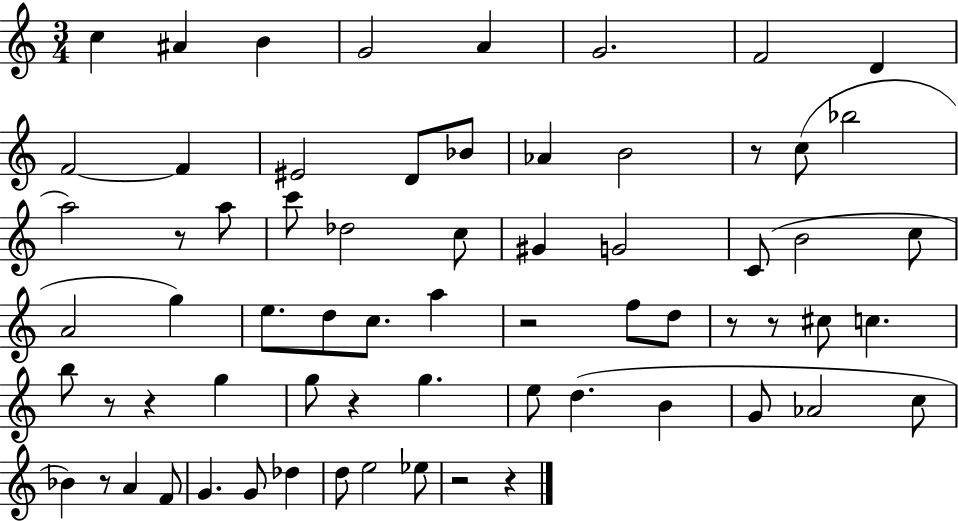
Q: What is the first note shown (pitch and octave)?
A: C5